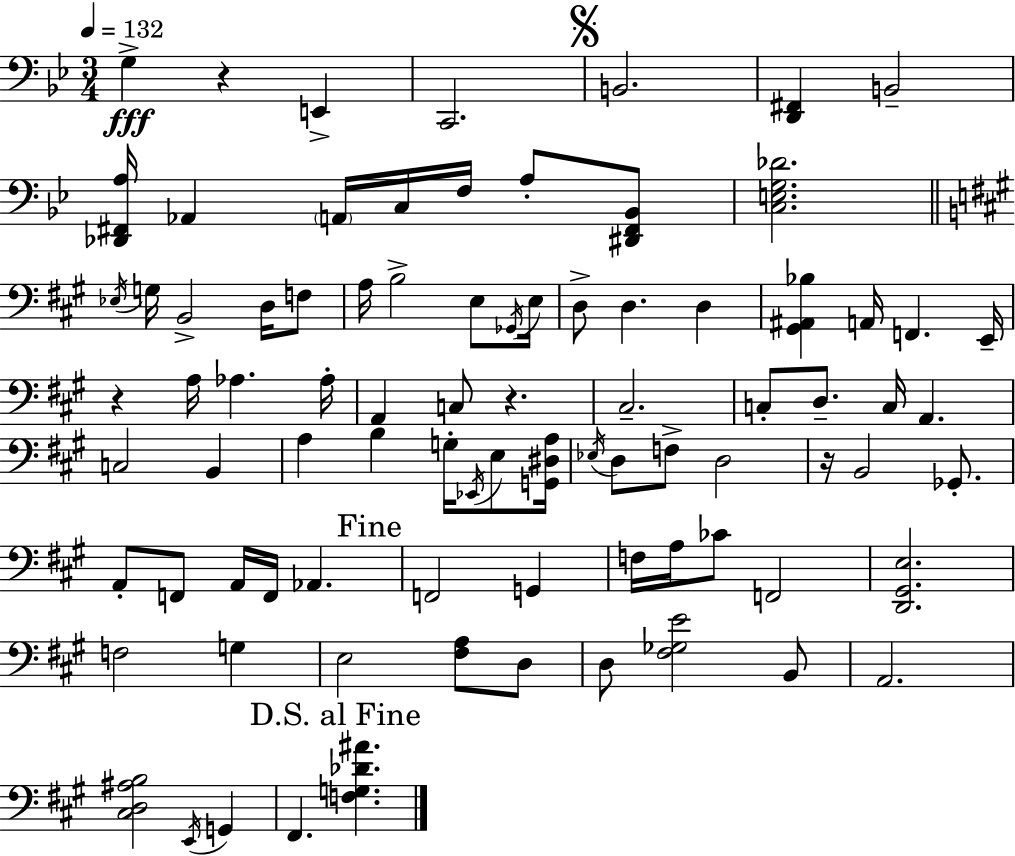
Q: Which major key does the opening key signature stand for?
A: Bb major